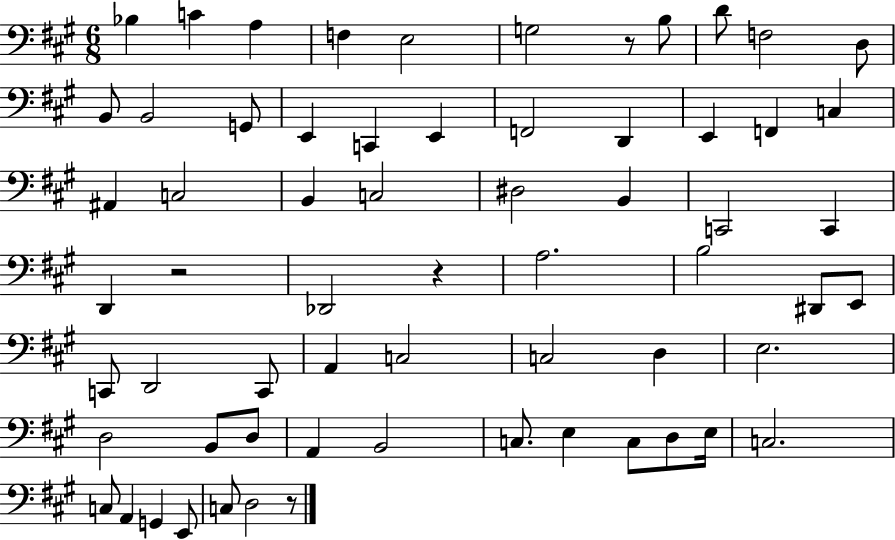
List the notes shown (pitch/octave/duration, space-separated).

Bb3/q C4/q A3/q F3/q E3/h G3/h R/e B3/e D4/e F3/h D3/e B2/e B2/h G2/e E2/q C2/q E2/q F2/h D2/q E2/q F2/q C3/q A#2/q C3/h B2/q C3/h D#3/h B2/q C2/h C2/q D2/q R/h Db2/h R/q A3/h. B3/h D#2/e E2/e C2/e D2/h C2/e A2/q C3/h C3/h D3/q E3/h. D3/h B2/e D3/e A2/q B2/h C3/e. E3/q C3/e D3/e E3/s C3/h. C3/e A2/q G2/q E2/e C3/e D3/h R/e